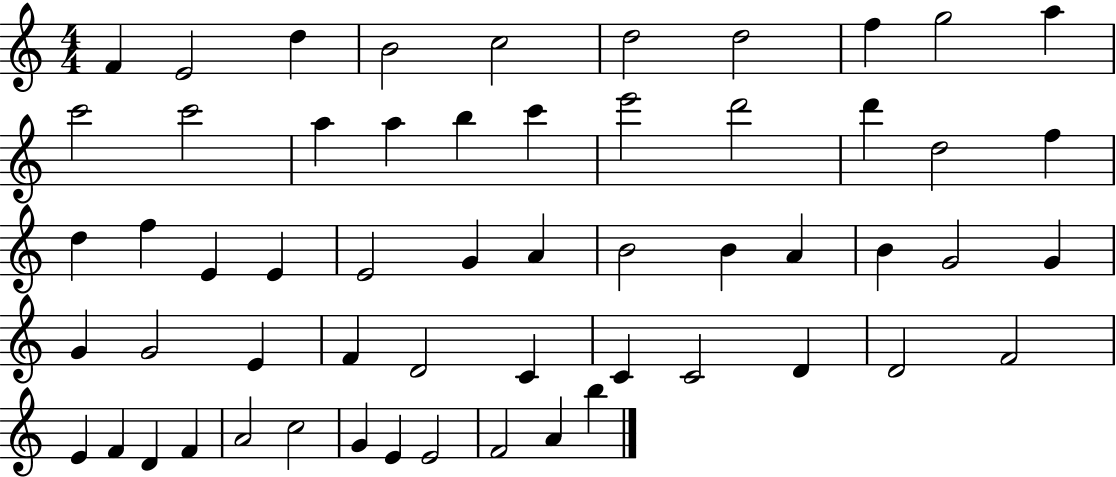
F4/q E4/h D5/q B4/h C5/h D5/h D5/h F5/q G5/h A5/q C6/h C6/h A5/q A5/q B5/q C6/q E6/h D6/h D6/q D5/h F5/q D5/q F5/q E4/q E4/q E4/h G4/q A4/q B4/h B4/q A4/q B4/q G4/h G4/q G4/q G4/h E4/q F4/q D4/h C4/q C4/q C4/h D4/q D4/h F4/h E4/q F4/q D4/q F4/q A4/h C5/h G4/q E4/q E4/h F4/h A4/q B5/q